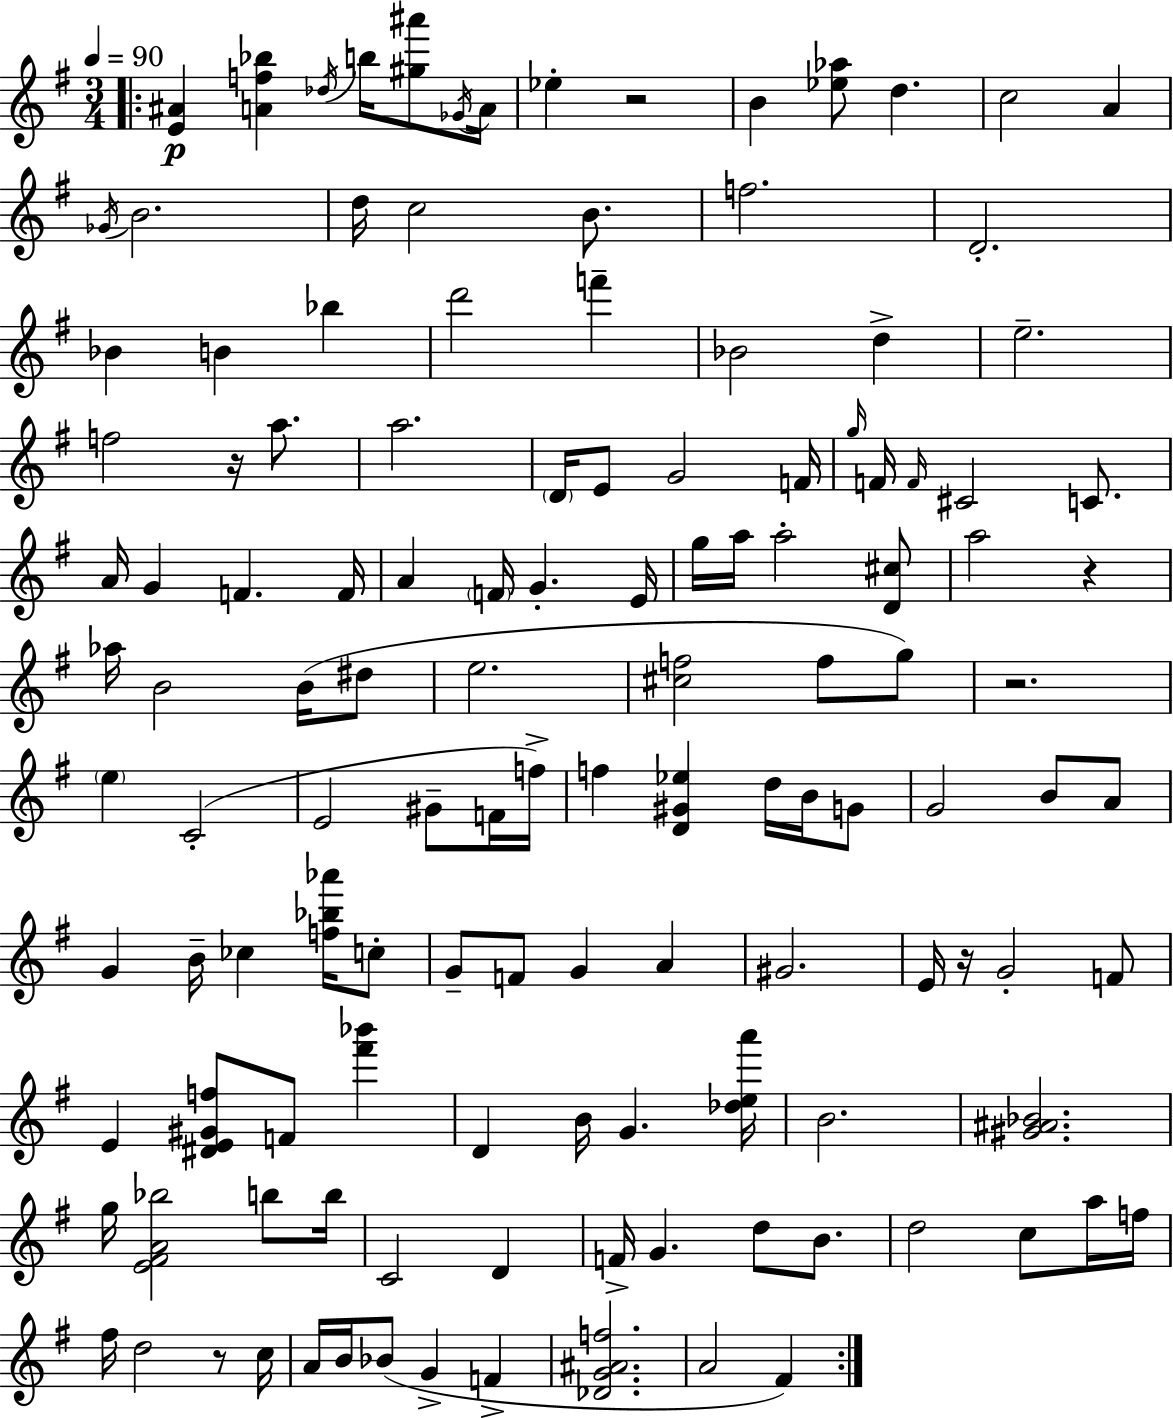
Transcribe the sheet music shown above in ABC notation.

X:1
T:
M:3/4
L:1/8
Q:1/4=90
K:Em
|: !p![E^A]2 [=A=f_b]2 {/_d/2} =b/2 [^g^a'] {/_G/2} =A/2 | ._e2 z4 | B2 [_e_a] d3 | c4 A2 |
{/_G/2} B6 | d/2 c4 B3/2 | =f6 | .D6 |
_B2 =B2 _b2 | d'4 !tenuto!=f'2 | _B4 !accent!d2 | !tenuto!e6 |
=f4 z/2 a3/2 | a6 | D/2 E G4 =F/2 | {g/2} =F/2 {=F/2} ^C4 =C3/2 |
A/2 G2 =F3 =F/2 | A2 =F/2 .G3 E/2 | g/2 a/2 .a4 [D^c] | a4 z2 |
_a/2 B4 (B/2 ^d | e6 | [^c=f]4 =f g) | z6 |
e2 (.C4 | E4 !tenuto!^G =F/2 !accent!=f/2) | =f2 [D^G_e]2 d/2 B/2 =G | G4 B A |
G2 !tenuto!B/2 _c2 [=f_b_a']/2 .=c | !tenuto!G =F G2 A2 | ^G6 | E/2 z/2 .G4 =F |
E2 [^DE^G=f] =F [^f'_b']2 | D2 B/2 G3 [_dea']/2 | B6 | [^G^A_B]6 |
g/2 [EFA_b]4 =b =b/2 | C4 D2 | !accent!=F/2 G3 d B3/2 | d4 c a/2 =f/2 |
f/2 d4 z c/2 | A/2 B/2 (_B !accent!G2 !accent!=F2 | [_DG^A=f]6 | A4 F2) :|